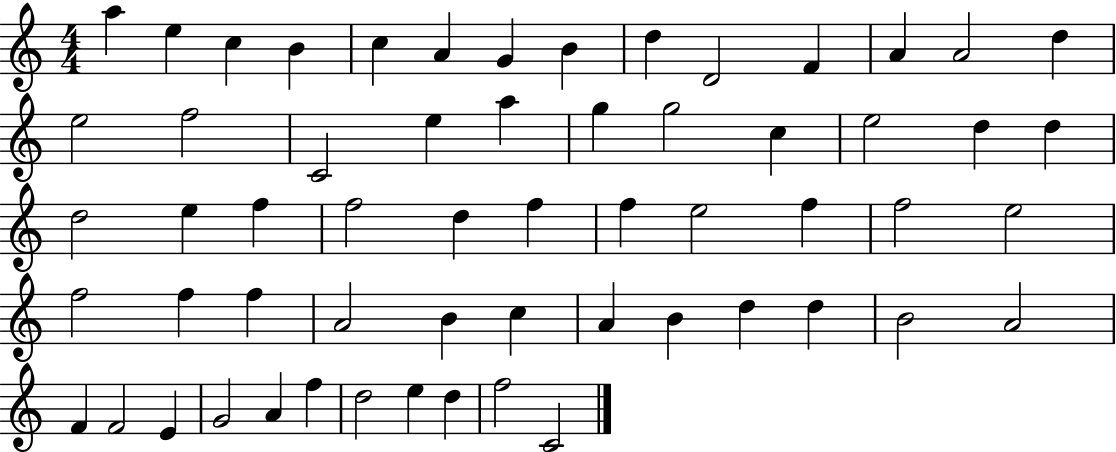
A5/q E5/q C5/q B4/q C5/q A4/q G4/q B4/q D5/q D4/h F4/q A4/q A4/h D5/q E5/h F5/h C4/h E5/q A5/q G5/q G5/h C5/q E5/h D5/q D5/q D5/h E5/q F5/q F5/h D5/q F5/q F5/q E5/h F5/q F5/h E5/h F5/h F5/q F5/q A4/h B4/q C5/q A4/q B4/q D5/q D5/q B4/h A4/h F4/q F4/h E4/q G4/h A4/q F5/q D5/h E5/q D5/q F5/h C4/h